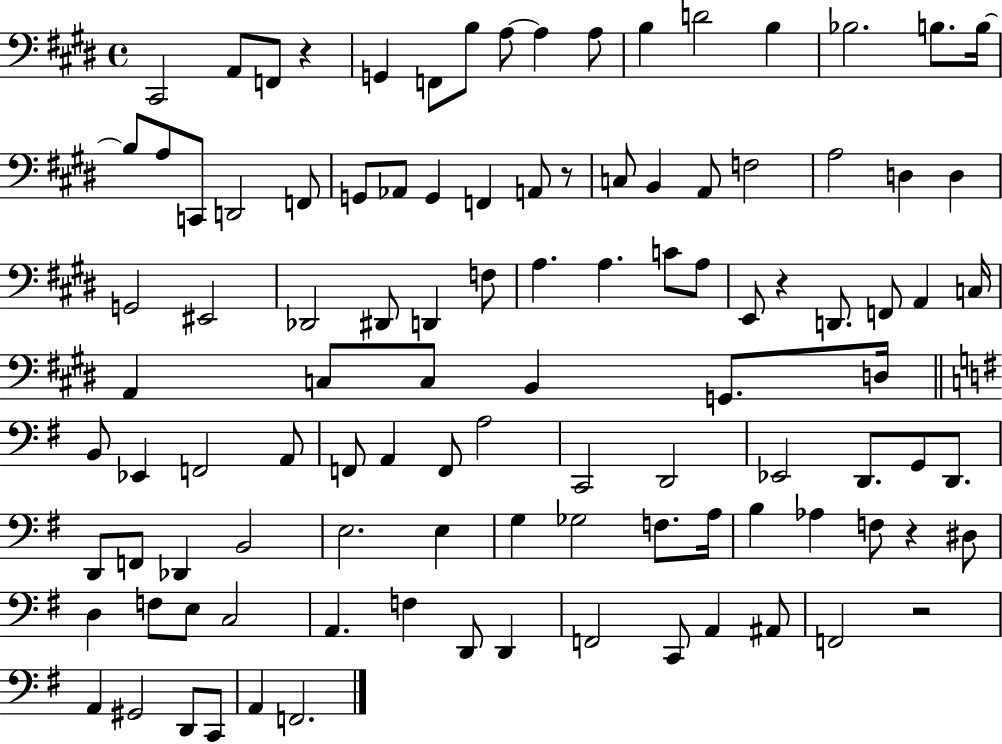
{
  \clef bass
  \time 4/4
  \defaultTimeSignature
  \key e \major
  cis,2 a,8 f,8 r4 | g,4 f,8 b8 a8~ a4 a8 | b4 d'2 b4 | bes2. b8. b16~ | \break b8 a8 c,8 d,2 f,8 | g,8 aes,8 g,4 f,4 a,8 r8 | c8 b,4 a,8 f2 | a2 d4 d4 | \break g,2 eis,2 | des,2 dis,8 d,4 f8 | a4. a4. c'8 a8 | e,8 r4 d,8. f,8 a,4 c16 | \break a,4 c8 c8 b,4 g,8. d16 | \bar "||" \break \key e \minor b,8 ees,4 f,2 a,8 | f,8 a,4 f,8 a2 | c,2 d,2 | ees,2 d,8. g,8 d,8. | \break d,8 f,8 des,4 b,2 | e2. e4 | g4 ges2 f8. a16 | b4 aes4 f8 r4 dis8 | \break d4 f8 e8 c2 | a,4. f4 d,8 d,4 | f,2 c,8 a,4 ais,8 | f,2 r2 | \break a,4 gis,2 d,8 c,8 | a,4 f,2. | \bar "|."
}